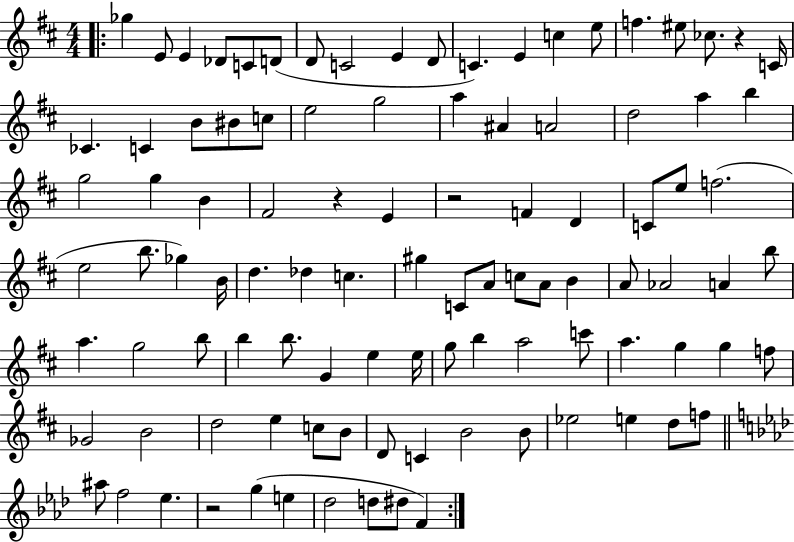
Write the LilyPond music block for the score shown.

{
  \clef treble
  \numericTimeSignature
  \time 4/4
  \key d \major
  \repeat volta 2 { \bar ".|:" ges''4 e'8 e'4 des'8 c'8 d'8( | d'8 c'2 e'4 d'8 | c'4.) e'4 c''4 e''8 | f''4. eis''8 ces''8. r4 c'16 | \break ces'4. c'4 b'8 bis'8 c''8 | e''2 g''2 | a''4 ais'4 a'2 | d''2 a''4 b''4 | \break g''2 g''4 b'4 | fis'2 r4 e'4 | r2 f'4 d'4 | c'8 e''8 f''2.( | \break e''2 b''8. ges''4) b'16 | d''4. des''4 c''4. | gis''4 c'8 a'8 c''8 a'8 b'4 | a'8 aes'2 a'4 b''8 | \break a''4. g''2 b''8 | b''4 b''8. g'4 e''4 e''16 | g''8 b''4 a''2 c'''8 | a''4. g''4 g''4 f''8 | \break ges'2 b'2 | d''2 e''4 c''8 b'8 | d'8 c'4 b'2 b'8 | ees''2 e''4 d''8 f''8 | \break \bar "||" \break \key aes \major ais''8 f''2 ees''4. | r2 g''4( e''4 | des''2 d''8 dis''8 f'4) | }
}